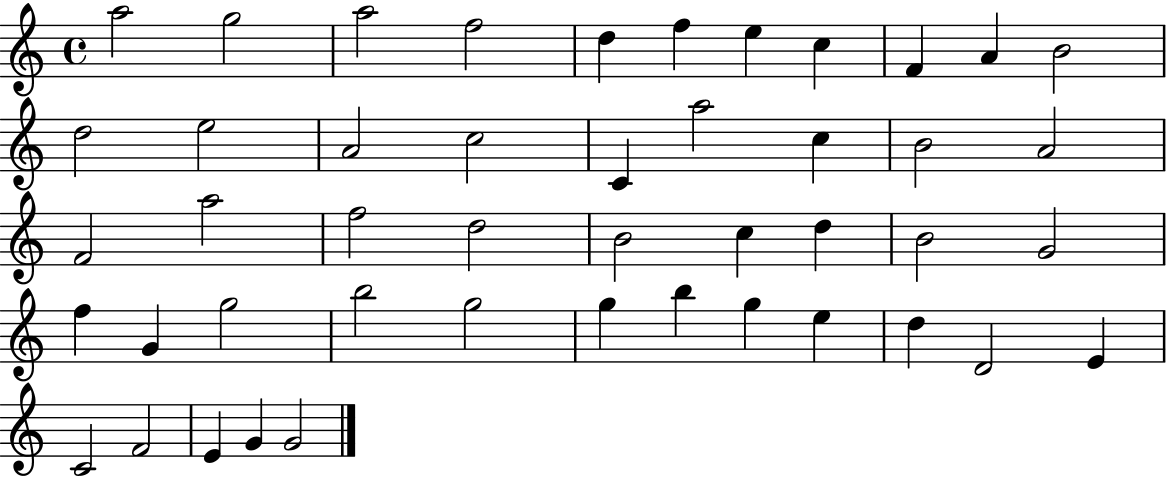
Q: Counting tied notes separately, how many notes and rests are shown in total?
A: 46